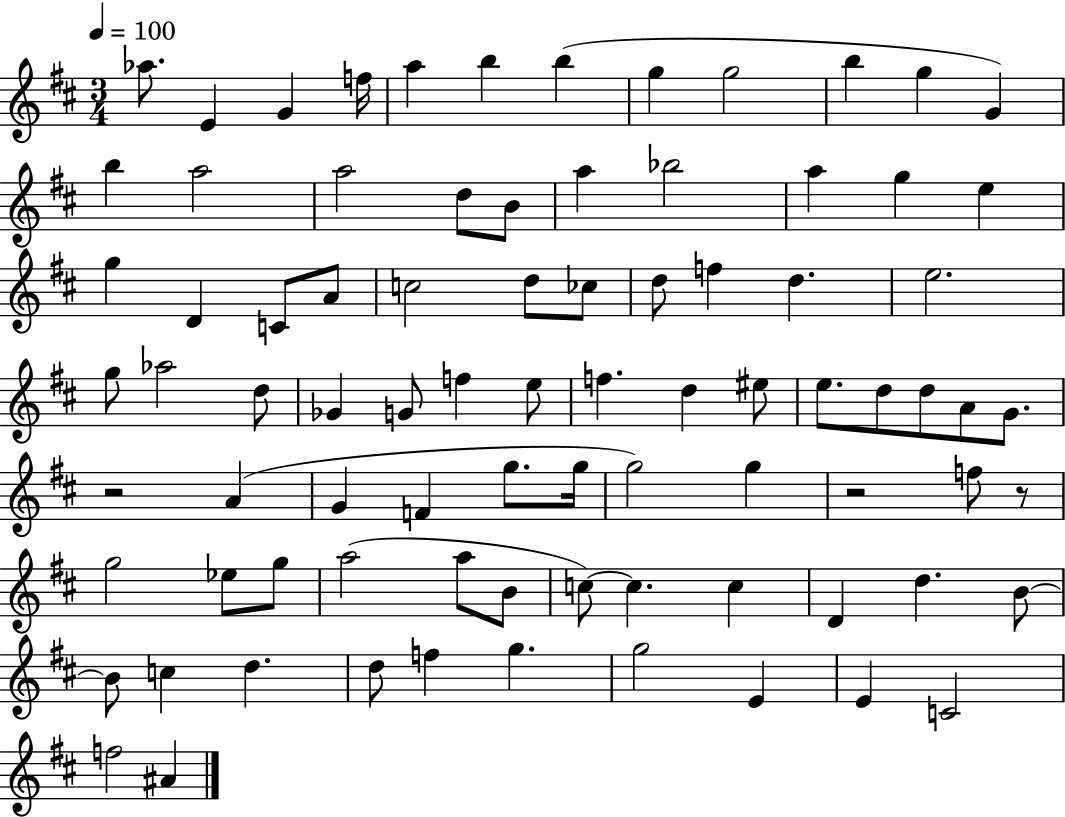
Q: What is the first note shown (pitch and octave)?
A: Ab5